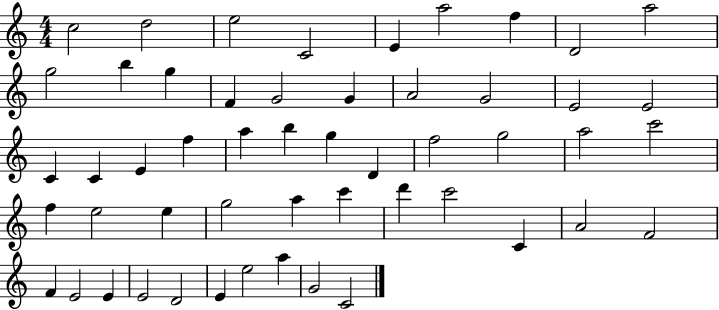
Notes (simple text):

C5/h D5/h E5/h C4/h E4/q A5/h F5/q D4/h A5/h G5/h B5/q G5/q F4/q G4/h G4/q A4/h G4/h E4/h E4/h C4/q C4/q E4/q F5/q A5/q B5/q G5/q D4/q F5/h G5/h A5/h C6/h F5/q E5/h E5/q G5/h A5/q C6/q D6/q C6/h C4/q A4/h F4/h F4/q E4/h E4/q E4/h D4/h E4/q E5/h A5/q G4/h C4/h